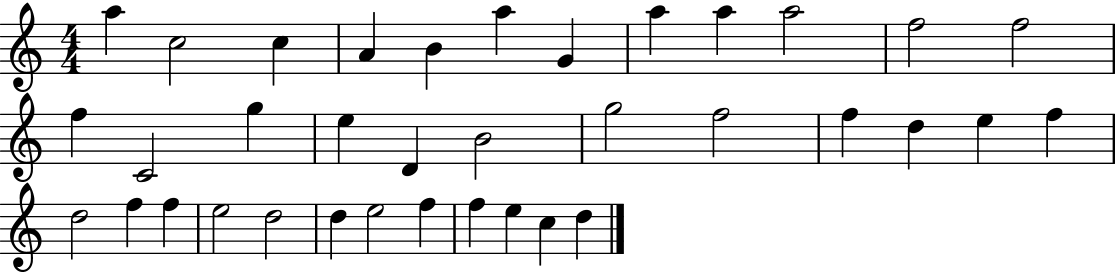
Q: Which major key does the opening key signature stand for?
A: C major